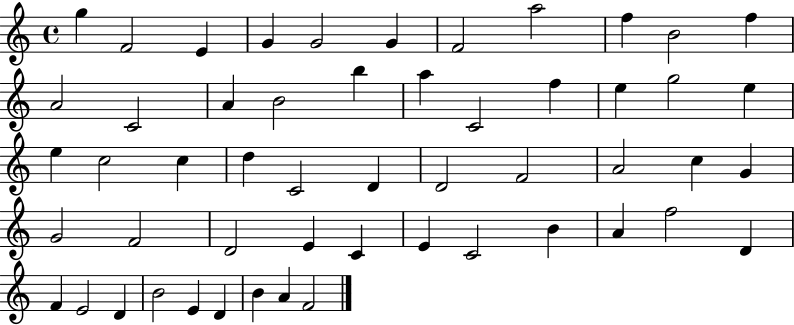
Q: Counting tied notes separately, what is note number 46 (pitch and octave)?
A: E4